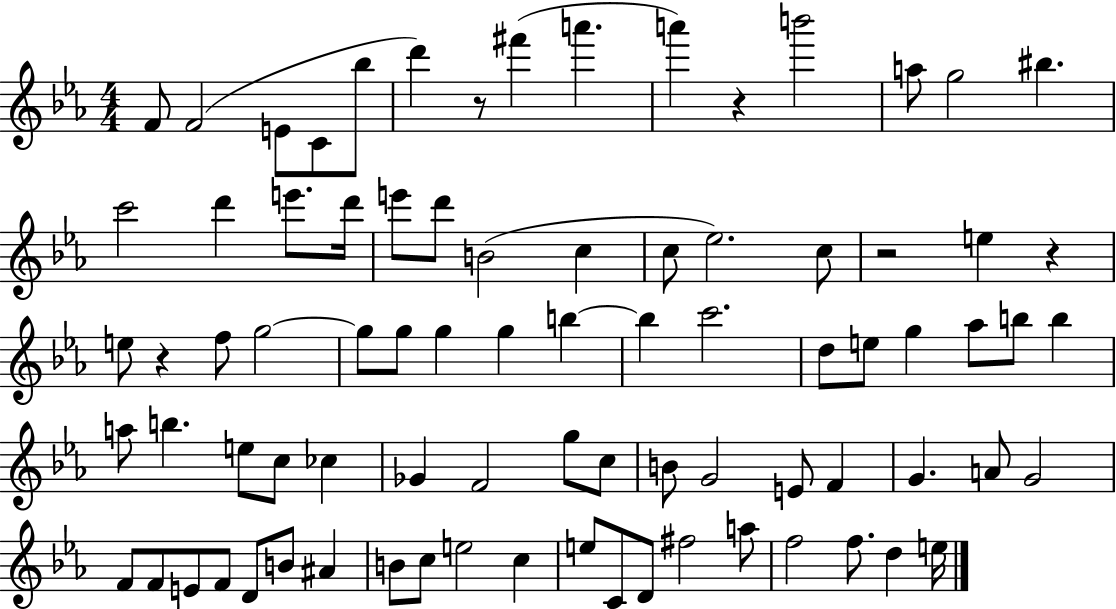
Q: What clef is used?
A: treble